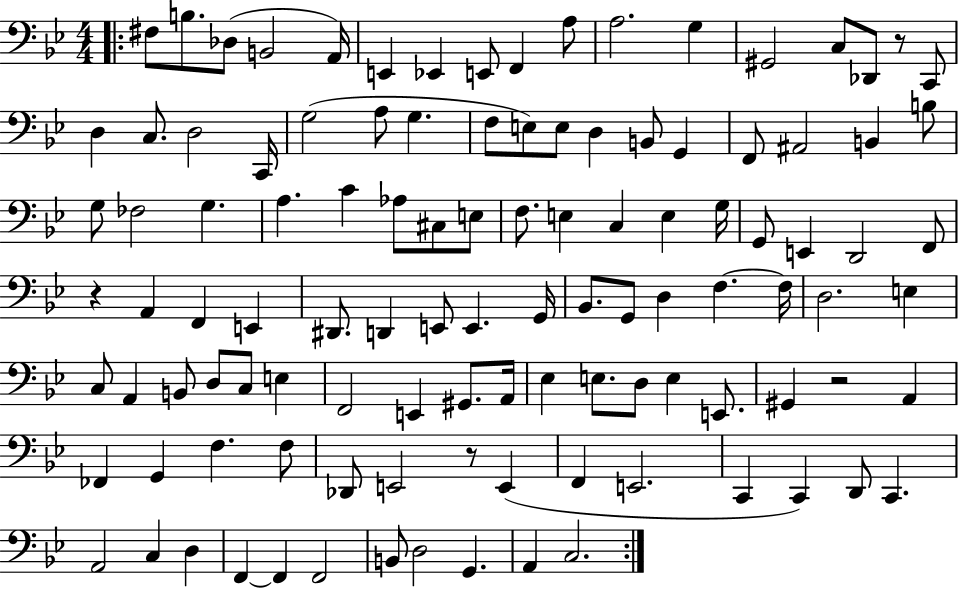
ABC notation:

X:1
T:
M:4/4
L:1/8
K:Bb clef=bass
|: ^F, =B,3/2 (_D, =B,,4 A,,/2) | =E,,2 _E,,2 =E,, F,,2 A, | A,6 G,2 | ^G,,4 C, _D,, z C,, |
D,2 C,3/2 D,4 C,,/2 | (G,4 A, G,3 | F, =E,) =E, D,2 =B,, G,,2 | F,, ^A,,4 =B,,2 =B, |
G, _F,4 G,3 | A,3 C2 _A, ^C, =E, | F,3/2 =E,2 C,2 =E,2 G,/2 | G,, =E,,2 D,,4 F,, |
z2 A,,2 F,,2 =E,,2 | ^D,,3/2 =D,,2 =E,, =E,,3 G,,/2 | B,,3/2 G,, D,2 F,3- F,/2 | D,6 =E,2 |
C, A,,2 =B,, D, C, =E,2 | F,,4 =E,,2 ^G,,3/2 A,,/2 | E,2 =E,3/2 D, =E,2 =E,,3/2 | ^G,,2 z4 A,,2 |
_F,,2 G,,2 =F,3 =F, | _D,, =E,,4 z (=E,,2 | F,,2 =E,,6 | C,,2 C,,2) D,, C,,3 |
A,,4 C,2 D,2 | F,,2- F,,2 F,,4 | =B,, D,4 G,,3 | A,,2 C,6 :|